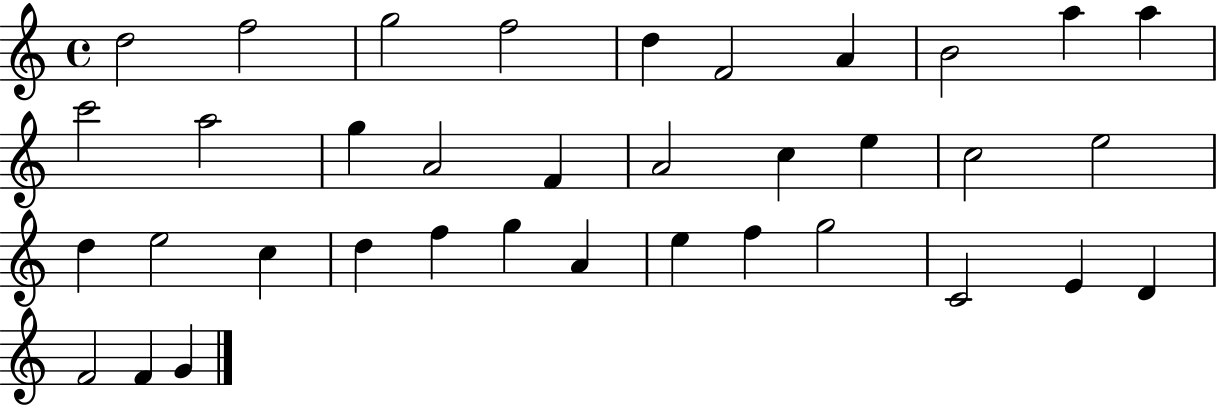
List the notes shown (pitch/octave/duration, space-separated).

D5/h F5/h G5/h F5/h D5/q F4/h A4/q B4/h A5/q A5/q C6/h A5/h G5/q A4/h F4/q A4/h C5/q E5/q C5/h E5/h D5/q E5/h C5/q D5/q F5/q G5/q A4/q E5/q F5/q G5/h C4/h E4/q D4/q F4/h F4/q G4/q